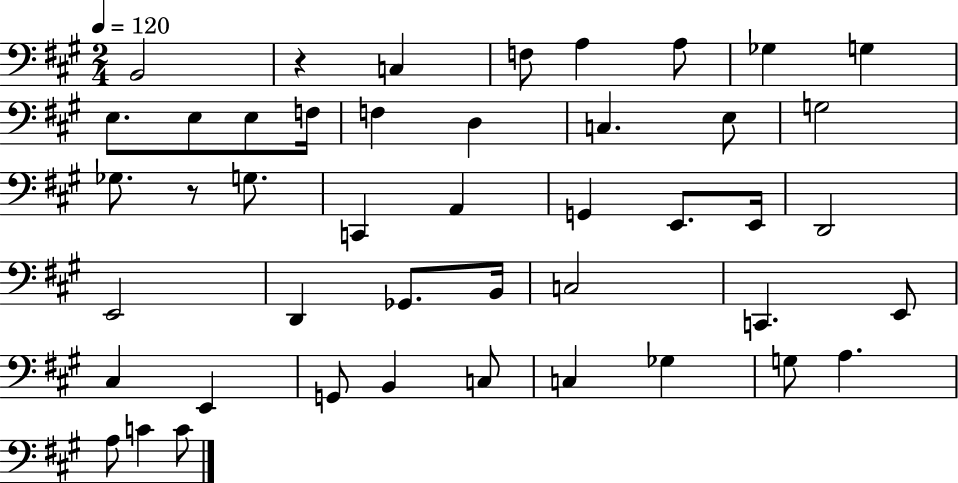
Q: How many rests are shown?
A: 2